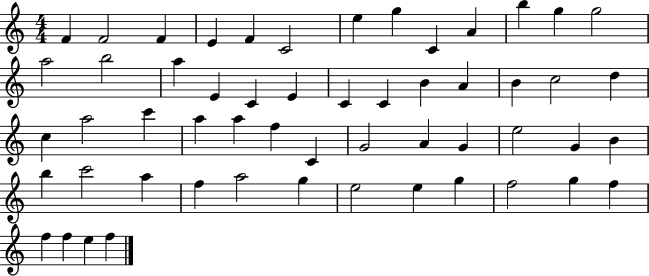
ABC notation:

X:1
T:
M:4/4
L:1/8
K:C
F2 F4 F2 | E2 F2 C4 | e2 g2 C2 A2 | b2 g2 g4 |
a4 b4 | a2 E2 C2 E2 | C2 C2 B2 A2 | B2 c4 d2 |
c2 a4 c'2 | a2 a2 f2 C2 | G4 A2 G2 | e4 G2 B2 |
b2 c'4 a2 | f2 a4 g2 | e4 e2 g2 | f4 g2 f2 |
f2 f2 e2 f2 |]